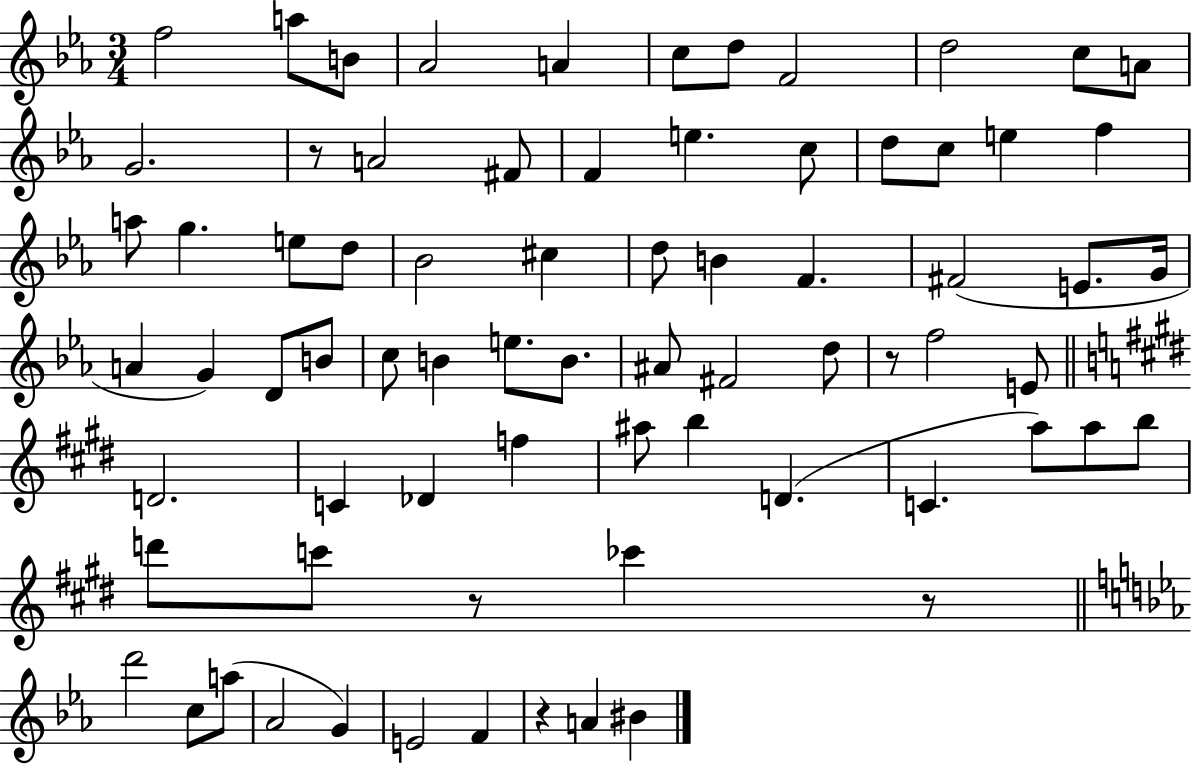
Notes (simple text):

F5/h A5/e B4/e Ab4/h A4/q C5/e D5/e F4/h D5/h C5/e A4/e G4/h. R/e A4/h F#4/e F4/q E5/q. C5/e D5/e C5/e E5/q F5/q A5/e G5/q. E5/e D5/e Bb4/h C#5/q D5/e B4/q F4/q. F#4/h E4/e. G4/s A4/q G4/q D4/e B4/e C5/e B4/q E5/e. B4/e. A#4/e F#4/h D5/e R/e F5/h E4/e D4/h. C4/q Db4/q F5/q A#5/e B5/q D4/q. C4/q. A5/e A5/e B5/e D6/e C6/e R/e Cb6/q R/e D6/h C5/e A5/e Ab4/h G4/q E4/h F4/q R/q A4/q B#4/q